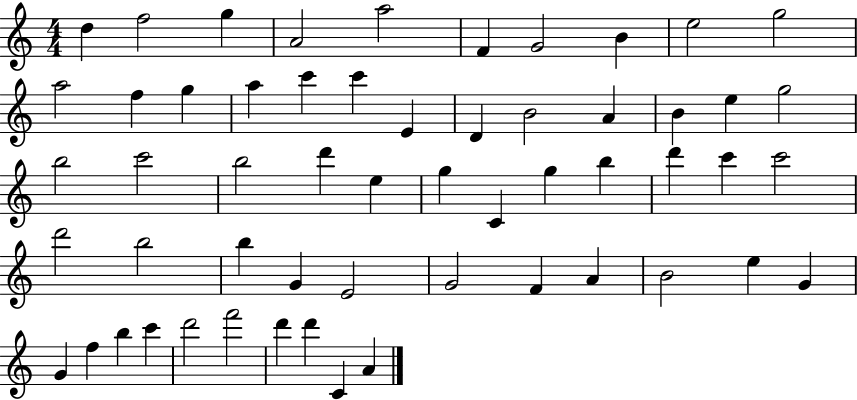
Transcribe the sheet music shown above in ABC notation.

X:1
T:
M:4/4
L:1/8
K:C
d2 f4 g2 | A4 a4 | F2 G4 B2 | e4 g4 |
a4 f2 g2 | a2 c'2 c'2 E2 | D2 B4 A2 | B2 e2 g4 |
b4 c'4 | b4 d'2 e2 | g2 C2 g2 b2 | d'2 c'2 c'4 |
d'4 b4 | b2 G2 E4 | G4 F2 A2 | B4 e2 G2 |
G2 f2 b2 c'2 | d'4 f'4 | d'2 d'2 C2 A2 |]